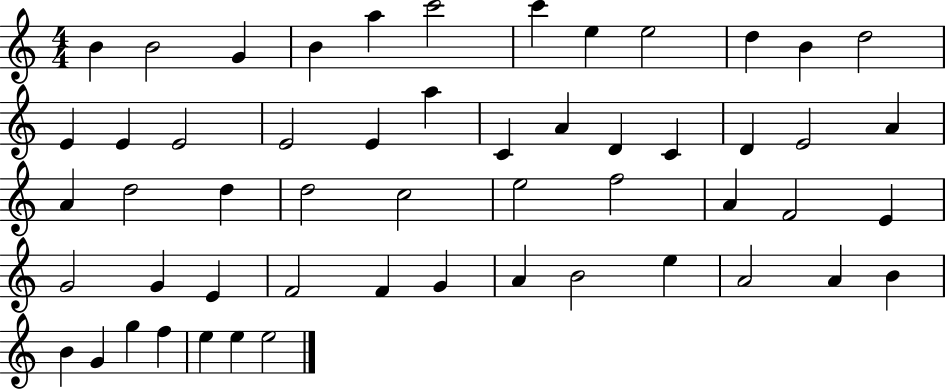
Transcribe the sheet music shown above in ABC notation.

X:1
T:
M:4/4
L:1/8
K:C
B2 B4 G2 | B2 a2 c'4 | c'2 e2 e4 | d2 B2 d4 |
E2 E2 E4 | E4 E2 a2 | C2 A2 D2 C2 | D2 E4 A2 |
A2 d4 d2 | d4 c4 | e4 f4 | A2 F4 E2 |
G4 G2 E2 | F4 F2 G2 | A2 B4 e2 | A4 A2 B2 |
B2 G2 g2 f2 | e2 e2 e4 |]